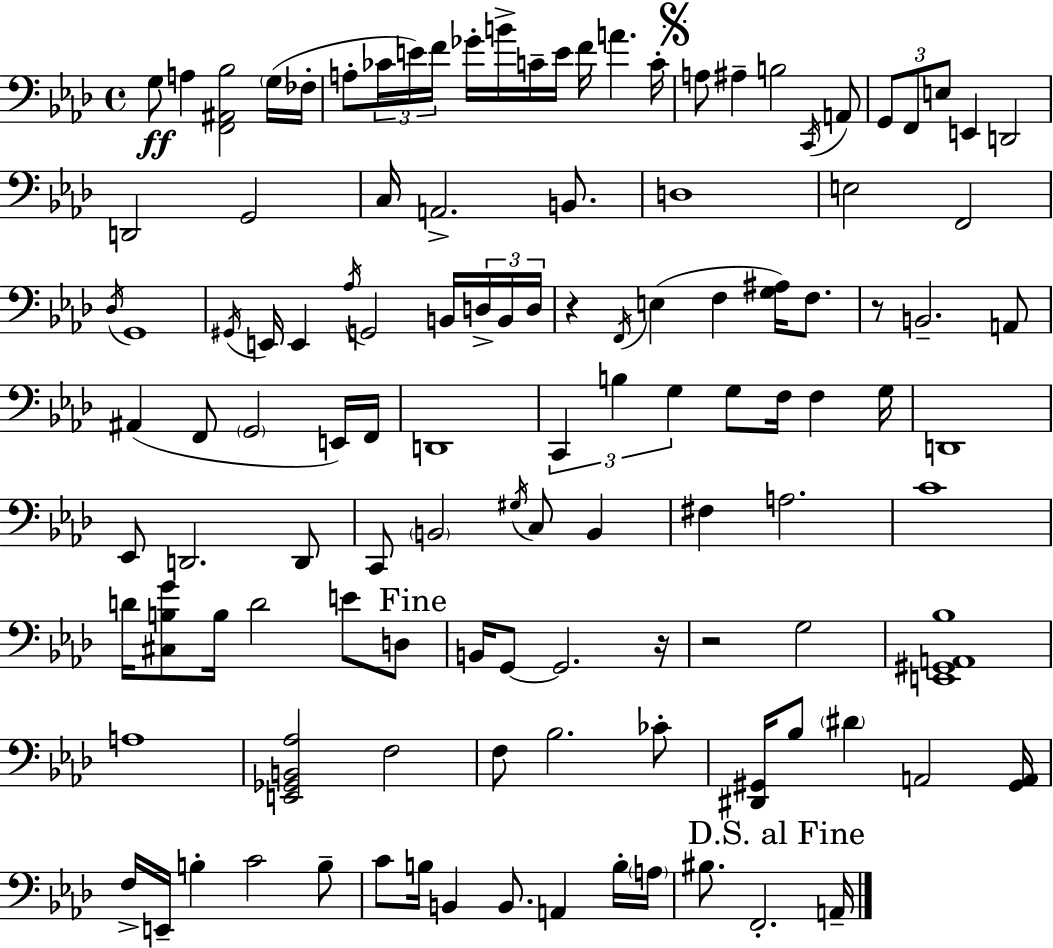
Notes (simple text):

G3/e A3/q [F2,A#2,Bb3]/h G3/s Fb3/s A3/e 3(Cb4/s E4/s F4/s) Gb4/s B4/s C4/s E4/s F4/s A4/q. C4/s A3/e A#3/q B3/h {C2/s} A2/e 3(G2/e F2/e E3/e) E2/q D2/h D2/h G2/h C3/s A2/h. B2/e. D3/w E3/h F2/h {Db3/s} G2/w {G#2/s} E2/s E2/q {Ab3/s} G2/h B2/s 3(D3/s B2/s D3/s) R/q {F2/s} E3/q F3/q [G3,A#3]/s F3/e. R/e B2/h. A2/e A#2/q F2/e G2/h E2/s F2/s D2/w 3(C2/q B3/q G3/q) G3/e F3/s F3/q G3/s D2/w Eb2/e D2/h. D2/e C2/e B2/h {G#3/s} C3/e B2/q F#3/q A3/h. C4/w D4/s [C#3,B3,G4]/e B3/s D4/h E4/e D3/e B2/s G2/e G2/h. R/s R/h G3/h [E2,G#2,A2,Bb3]/w A3/w [E2,Gb2,B2,Ab3]/h F3/h F3/e Bb3/h. Cb4/e [D#2,G#2]/s Bb3/e D#4/q A2/h [G#2,A2]/s F3/s E2/s B3/q C4/h B3/e C4/e B3/s B2/q B2/e. A2/q B3/s A3/s B#3/e. F2/h. A2/s